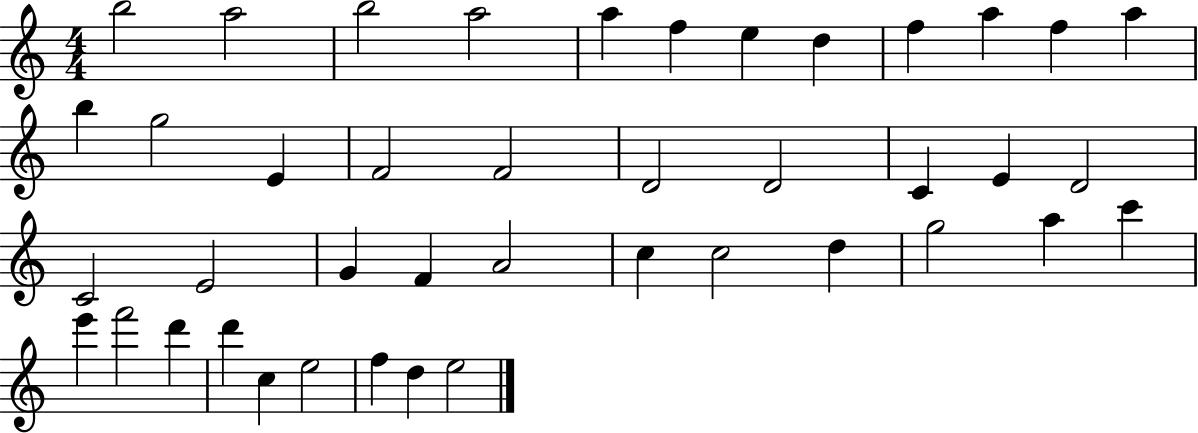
X:1
T:
M:4/4
L:1/8
K:C
b4 a4 | b4 a4 | a2 f2 e2 d2 | f2 a2 f2 a2 |
b2 g4 E2 | F4 F4 | D4 D4 | C2 E2 D4 |
C4 E4 | G2 F2 A4 | c2 c4 d2 | g4 a2 c'2 |
e'2 f'4 d'2 | d'2 c2 e4 | f2 d2 e4 |]